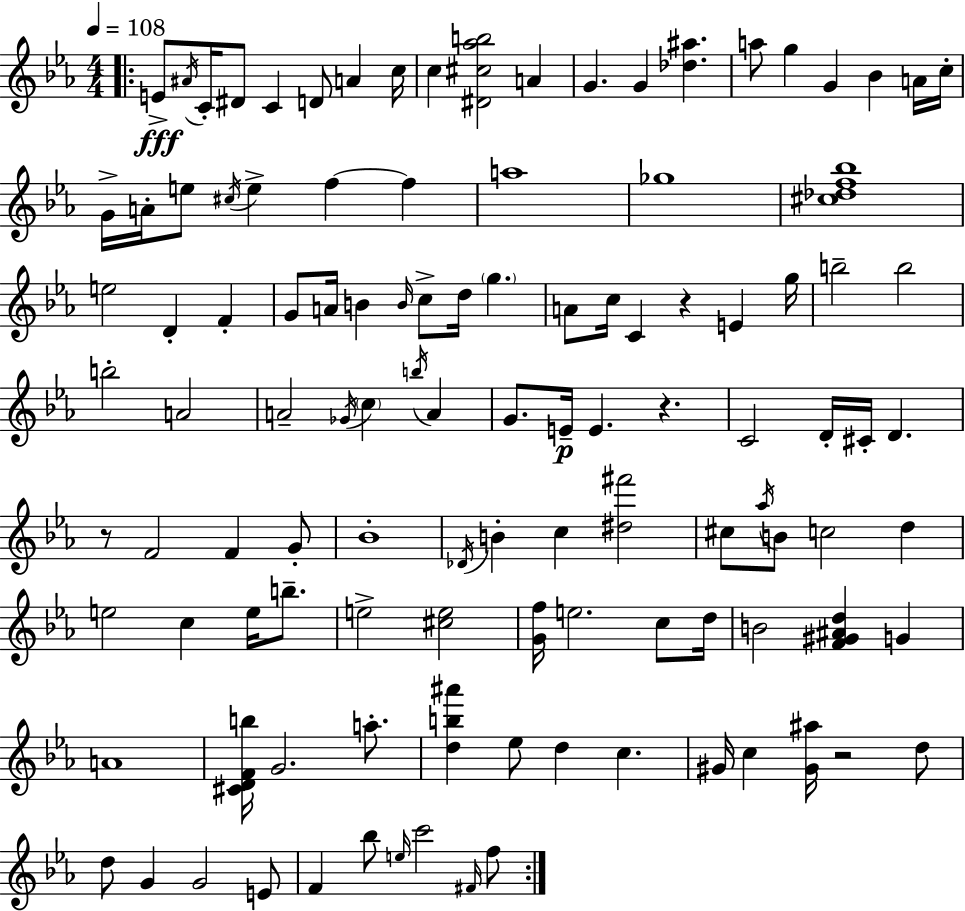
E4/e {A#4/s} C4/s D#4/e C4/q D4/e A4/q C5/s C5/q [D#4,C#5,Ab5,B5]/h A4/q G4/q. G4/q [Db5,A#5]/q. A5/e G5/q G4/q Bb4/q A4/s C5/s G4/s A4/s E5/e {C#5/s} E5/q F5/q F5/q A5/w Gb5/w [C#5,Db5,F5,Bb5]/w E5/h D4/q F4/q G4/e A4/s B4/q {B4/s} C5/e D5/s G5/q. A4/e C5/s C4/q R/q E4/q G5/s B5/h B5/h B5/h A4/h A4/h {Gb4/s} C5/q {B5/s} A4/q G4/e. E4/s E4/q. R/q. C4/h D4/s C#4/s D4/q. R/e F4/h F4/q G4/e Bb4/w {Db4/s} B4/q C5/q [D#5,F#6]/h C#5/e {Ab5/s} B4/e C5/h D5/q E5/h C5/q E5/s B5/e. E5/h [C#5,E5]/h [G4,F5]/s E5/h. C5/e D5/s B4/h [F4,G#4,A#4,D5]/q G4/q A4/w [C#4,D4,F4,B5]/s G4/h. A5/e. [D5,B5,A#6]/q Eb5/e D5/q C5/q. G#4/s C5/q [G#4,A#5]/s R/h D5/e D5/e G4/q G4/h E4/e F4/q Bb5/e {E5/s} C6/h {F#4/s} F5/e